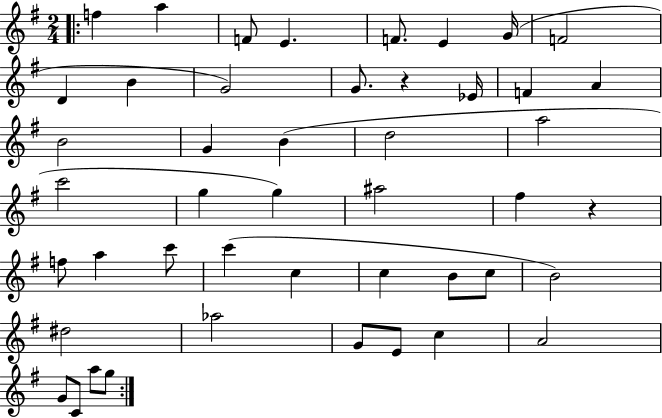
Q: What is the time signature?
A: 2/4